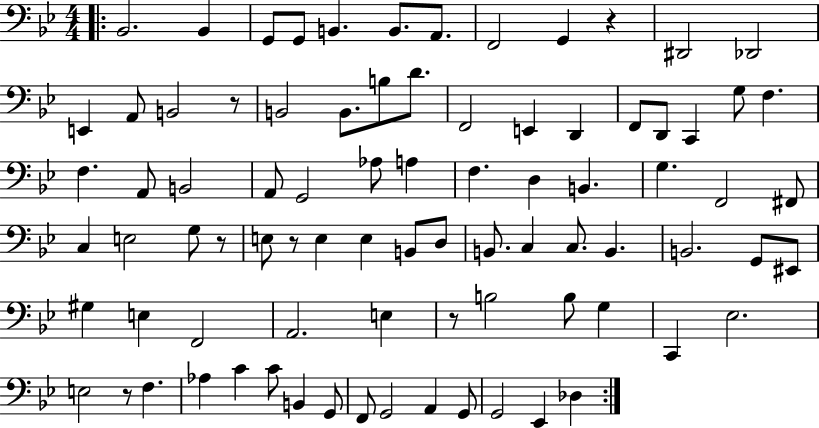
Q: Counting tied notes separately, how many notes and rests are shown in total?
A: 84